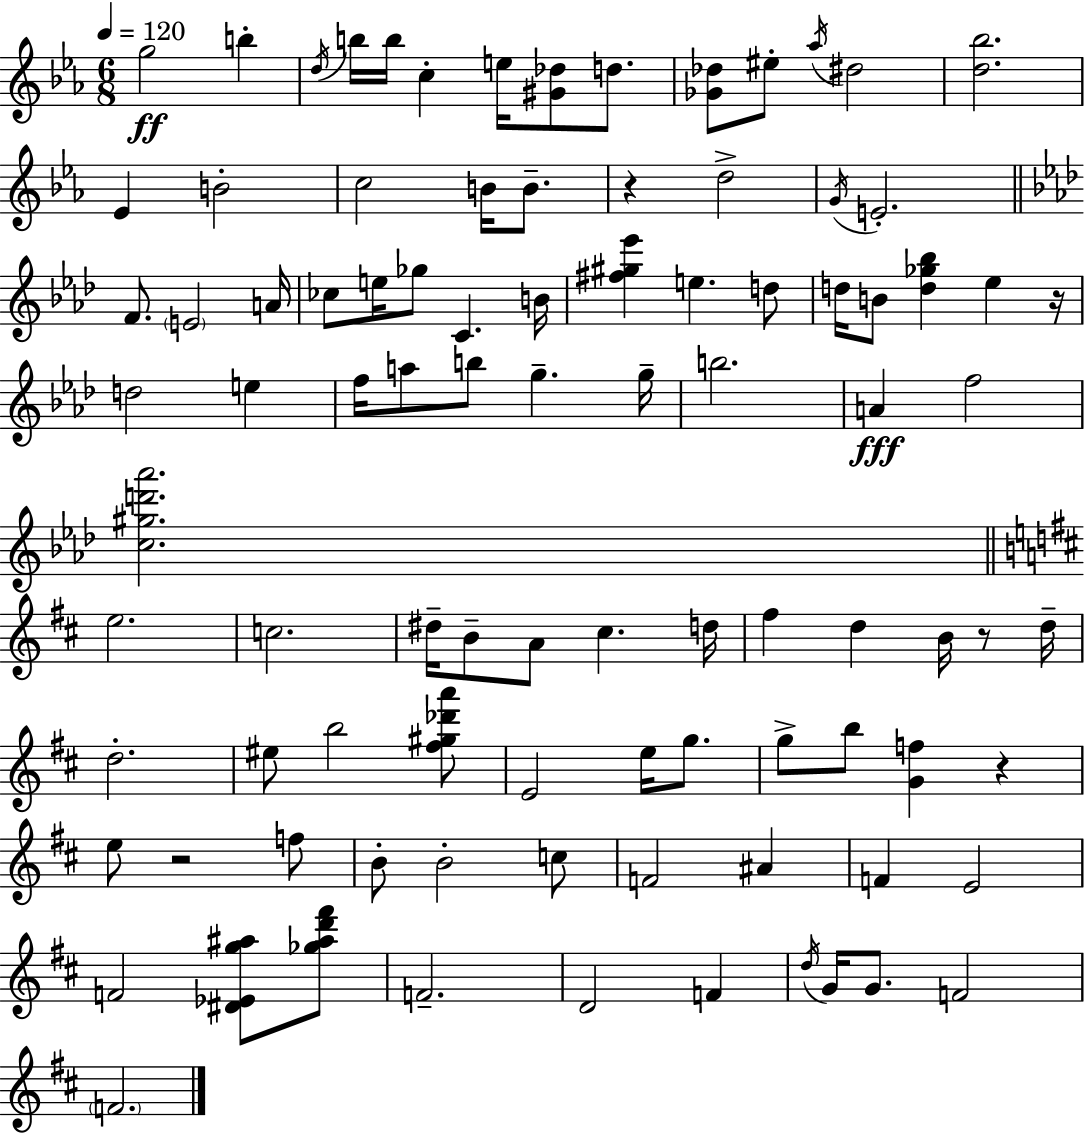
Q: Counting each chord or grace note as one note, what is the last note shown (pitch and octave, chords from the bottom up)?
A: F4